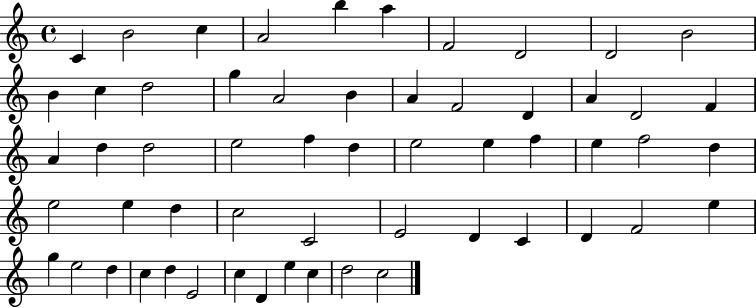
X:1
T:
M:C
L:1/8
K:C
C2 B4 c2 | A4 b2 a2 | F4 D4 | D4 B4 |
B2 c2 d4 | g2 A4 B2 | A2 F4 D2 | A2 D4 F2 |
A2 d2 d4 | e4 f2 d2 | e4 e2 f2 | e2 f4 d2 |
e4 e2 d2 | c4 C4 | E4 D2 C2 | D2 F4 e2 |
g2 e4 d2 | c2 d2 E4 | c2 D2 e2 c2 | d4 c4 |]